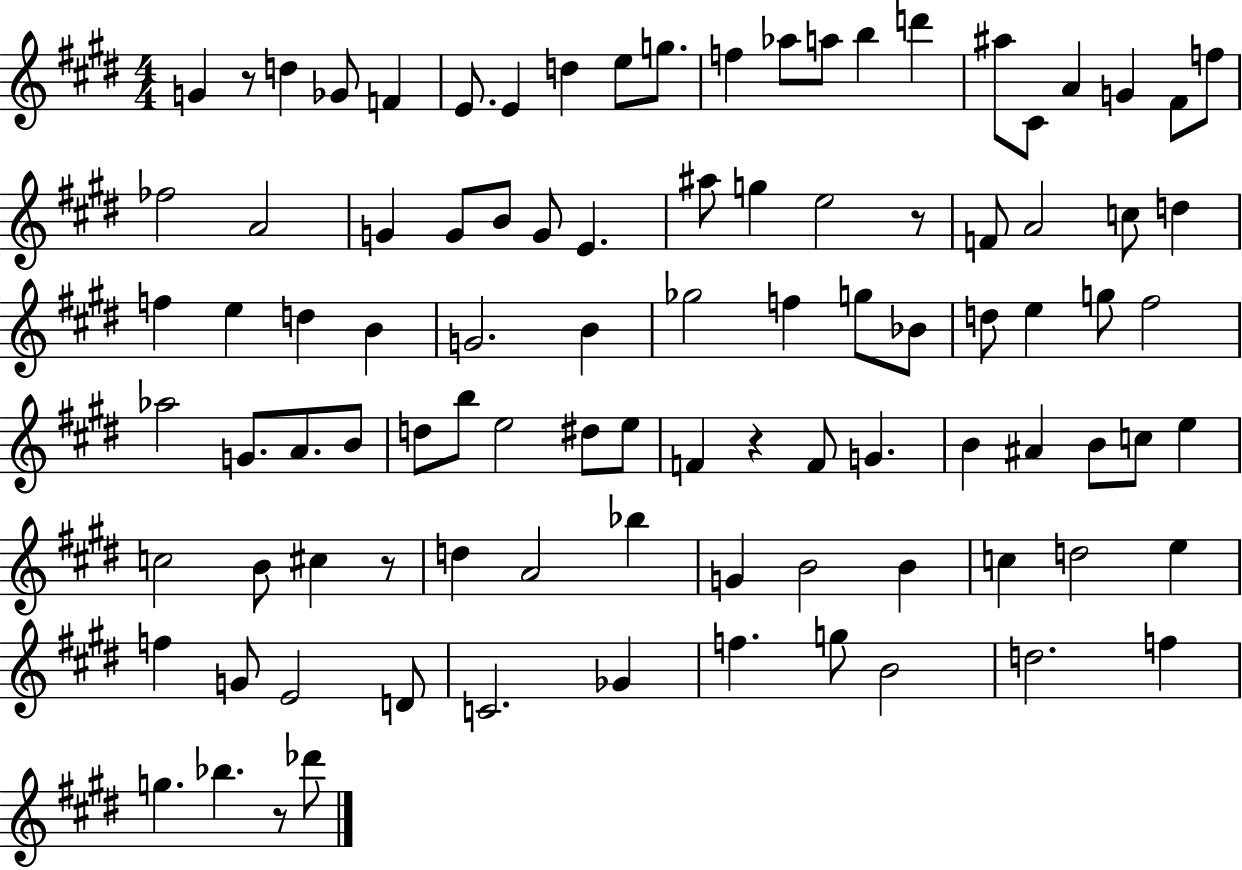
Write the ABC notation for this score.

X:1
T:
M:4/4
L:1/8
K:E
=G2 z =d2 _G =F2 | E3/2 E2 =d2 e =g3/2 | =f2 _a =a b2 =d'2 | ^a C =A2 =G2 F =f |
_f4 A4 | =G2 =G B =G E3 | ^a =g2 e4 z | =F A4 =c =d2 |
=f2 e2 =d2 B2 | =G6 B2 | _g4 =f2 =g _B | =d e2 =g f4 |
_a4 =G3/2 =A3/2 B | =d b e4 ^d e | =F2 z2 =F =G3 | B2 ^A2 B =c e2 |
=c4 B ^c2 z | =d2 A4 _b2 | =G2 B4 B2 | =c2 =d4 e2 |
=f2 =G E4 =D | =C6 _G2 | =f3 =g B4 | =d6 =f2 |
=g3 _b3 z _d' |]